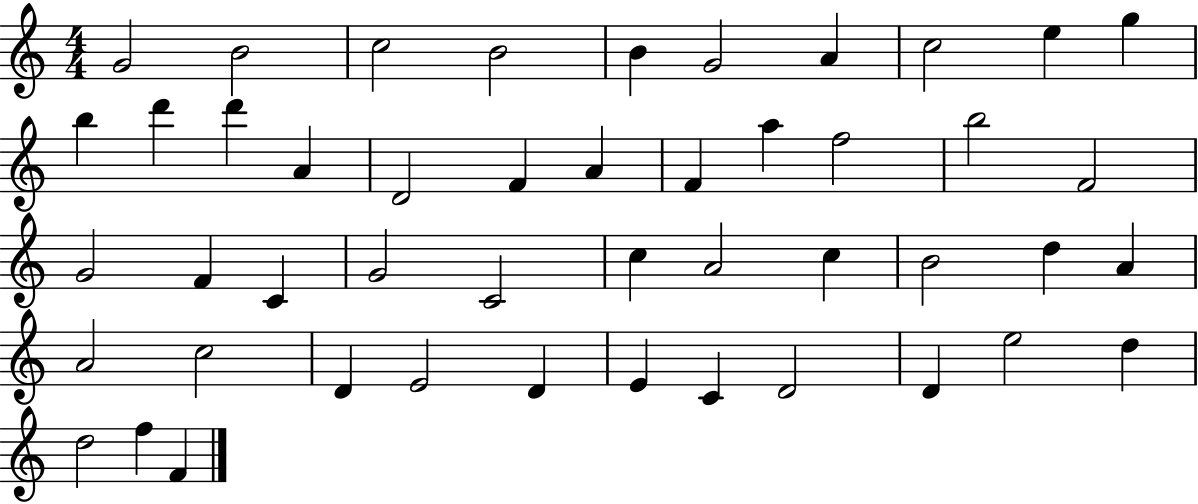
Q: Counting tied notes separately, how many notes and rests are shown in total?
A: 47